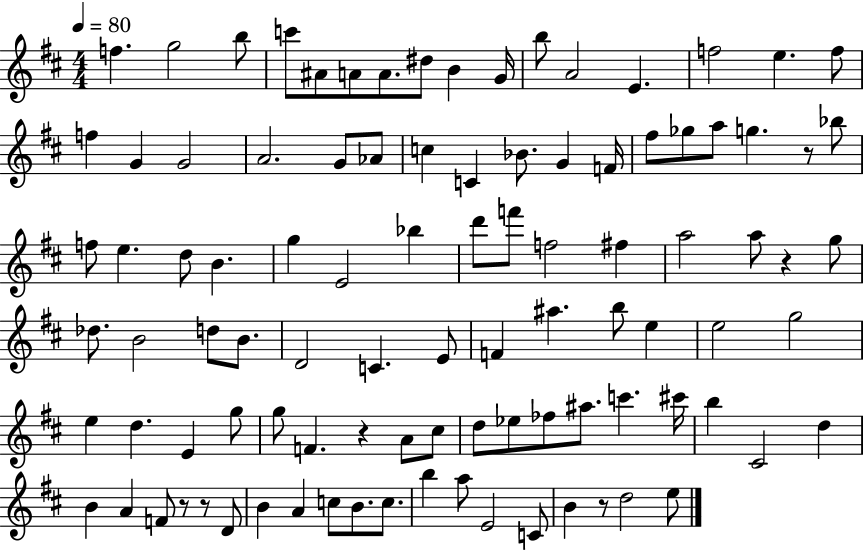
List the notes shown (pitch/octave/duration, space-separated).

F5/q. G5/h B5/e C6/e A#4/e A4/e A4/e. D#5/e B4/q G4/s B5/e A4/h E4/q. F5/h E5/q. F5/e F5/q G4/q G4/h A4/h. G4/e Ab4/e C5/q C4/q Bb4/e. G4/q F4/s F#5/e Gb5/e A5/e G5/q. R/e Bb5/e F5/e E5/q. D5/e B4/q. G5/q E4/h Bb5/q D6/e F6/e F5/h F#5/q A5/h A5/e R/q G5/e Db5/e. B4/h D5/e B4/e. D4/h C4/q. E4/e F4/q A#5/q. B5/e E5/q E5/h G5/h E5/q D5/q. E4/q G5/e G5/e F4/q. R/q A4/e C#5/e D5/e Eb5/e Fb5/e A#5/e. C6/q. C#6/s B5/q C#4/h D5/q B4/q A4/q F4/e R/e R/e D4/e B4/q A4/q C5/e B4/e. C5/e. B5/q A5/e E4/h C4/e B4/q R/e D5/h E5/e